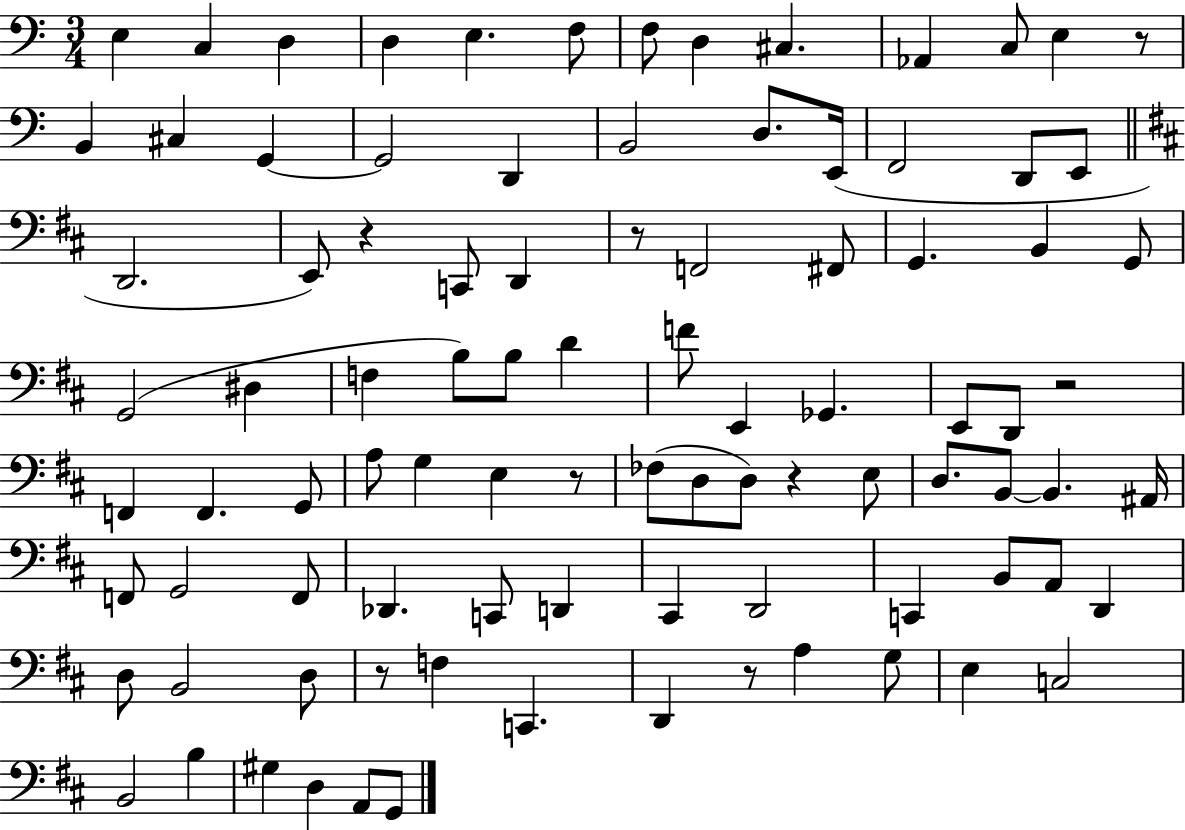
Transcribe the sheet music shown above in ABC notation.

X:1
T:
M:3/4
L:1/8
K:C clef=bass
E,2 C,2 D,2 | D,2 E,3 F, | F, D,2 ^C,3 | _A,,2 C, E,2 z |
B,,2 ^C,2 G,,2- | G,,4 D,,2 | B,,4 D,3/2 (E,,/2 | F,,4 D,, E,, ||
K:Bm clef=bass
D,,6 | E,,) z2 =C,, D,,2 | z =F,,4 ^F,, | G,,3 B,,2 G,, |
(G,,4 ^D,2 | =F,2 B,) B, D2 | =F E,,2 _G,,3 | E,, D,, z4 |
=F,,2 =F,,3 G,, | A, G,2 E,2 z | (_F, D, D,) z2 E, | D,3/2 B,,- B,,3 ^A,,/2 |
=F,, G,,4 =F,, | _D,,3 =C,, =D,,2 | C,,2 D,,4 | =C,,2 B,, A,, D,,2 |
D, B,,4 D, | z =F,2 =C,,3 | D,,2 z A,2 G, | E,2 =C,4 |
B,,4 B,2 | ^G,2 D,2 A,, =G,, |]